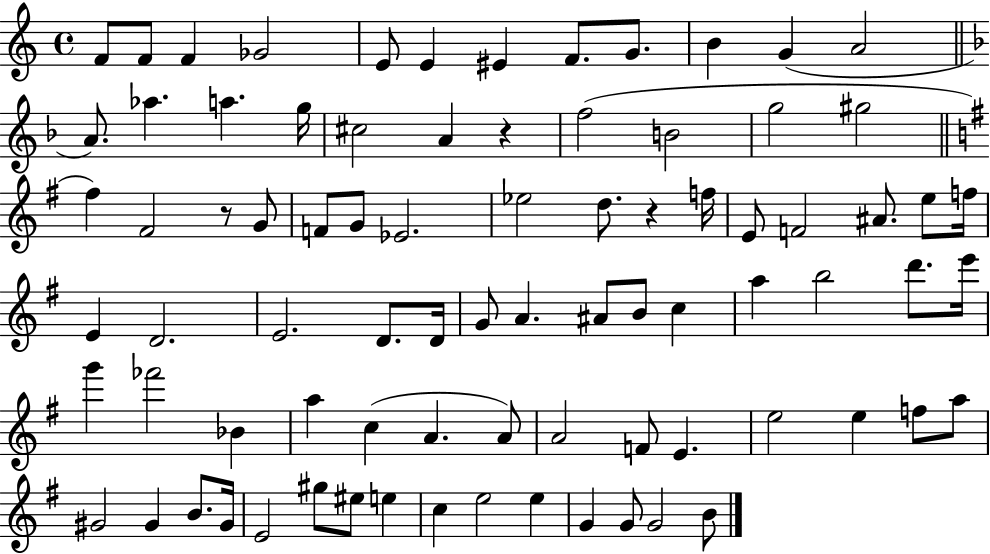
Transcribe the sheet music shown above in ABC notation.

X:1
T:
M:C
L:1/8
K:C
F F F2 _G4 | E E2 ^E2 F3/2 G3/2 | B2 (G2 A4 ||
K:Dm
A3/2) _a3 =a3 g/2 | ^c4 A2 z2 | (f4 =B4 | g4 ^g4 ||
K:G
f2) F4 z G | =F G _E6 | _e4 d3/2 z2 =f/2 | E =F4 ^A3/2 e =f/2 |
E2 D6 | E6 D3/2 D/2 | G A3 ^A B c2 | a2 b4 d'3/2 e'/2 |
g'2 _f'4 _B2 | a2 (c2 A3 A) | A4 =F E3 | e4 e2 =f a |
^G4 ^G2 B3/2 ^G/2 | E4 ^g ^e =e2 | c2 e4 e2 | G2 G G4 B |]